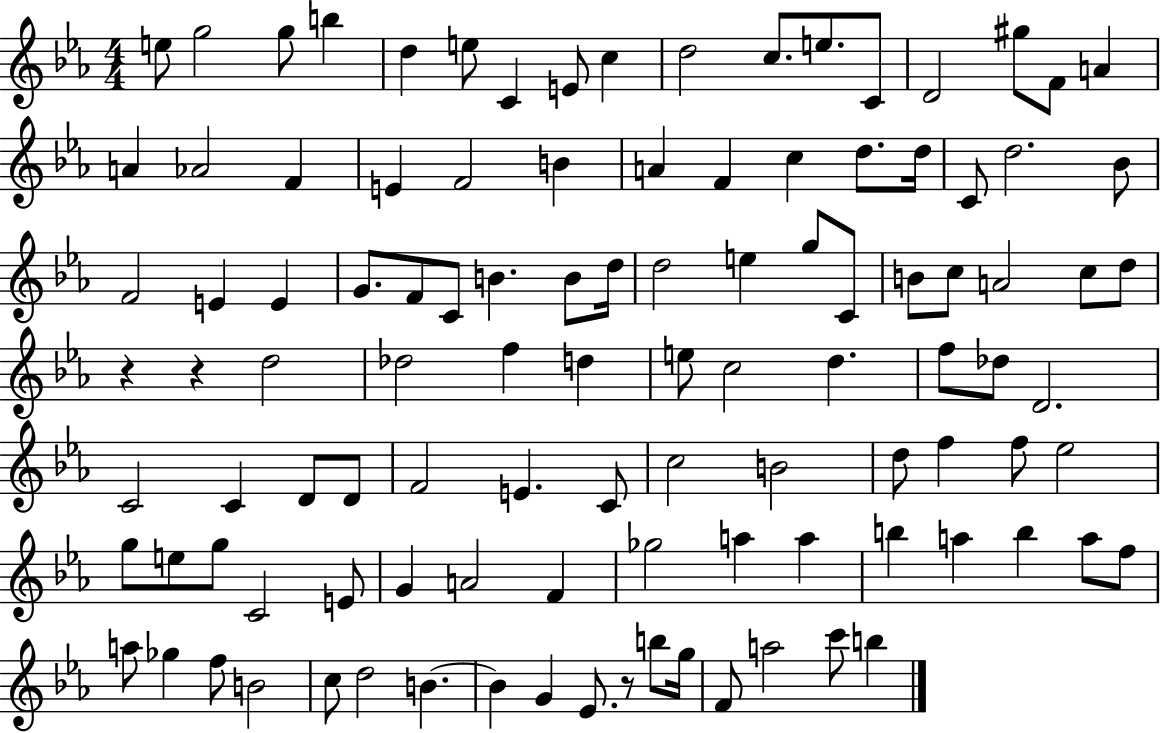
{
  \clef treble
  \numericTimeSignature
  \time 4/4
  \key ees \major
  e''8 g''2 g''8 b''4 | d''4 e''8 c'4 e'8 c''4 | d''2 c''8. e''8. c'8 | d'2 gis''8 f'8 a'4 | \break a'4 aes'2 f'4 | e'4 f'2 b'4 | a'4 f'4 c''4 d''8. d''16 | c'8 d''2. bes'8 | \break f'2 e'4 e'4 | g'8. f'8 c'8 b'4. b'8 d''16 | d''2 e''4 g''8 c'8 | b'8 c''8 a'2 c''8 d''8 | \break r4 r4 d''2 | des''2 f''4 d''4 | e''8 c''2 d''4. | f''8 des''8 d'2. | \break c'2 c'4 d'8 d'8 | f'2 e'4. c'8 | c''2 b'2 | d''8 f''4 f''8 ees''2 | \break g''8 e''8 g''8 c'2 e'8 | g'4 a'2 f'4 | ges''2 a''4 a''4 | b''4 a''4 b''4 a''8 f''8 | \break a''8 ges''4 f''8 b'2 | c''8 d''2 b'4.~ | b'4 g'4 ees'8. r8 b''8 g''16 | f'8 a''2 c'''8 b''4 | \break \bar "|."
}